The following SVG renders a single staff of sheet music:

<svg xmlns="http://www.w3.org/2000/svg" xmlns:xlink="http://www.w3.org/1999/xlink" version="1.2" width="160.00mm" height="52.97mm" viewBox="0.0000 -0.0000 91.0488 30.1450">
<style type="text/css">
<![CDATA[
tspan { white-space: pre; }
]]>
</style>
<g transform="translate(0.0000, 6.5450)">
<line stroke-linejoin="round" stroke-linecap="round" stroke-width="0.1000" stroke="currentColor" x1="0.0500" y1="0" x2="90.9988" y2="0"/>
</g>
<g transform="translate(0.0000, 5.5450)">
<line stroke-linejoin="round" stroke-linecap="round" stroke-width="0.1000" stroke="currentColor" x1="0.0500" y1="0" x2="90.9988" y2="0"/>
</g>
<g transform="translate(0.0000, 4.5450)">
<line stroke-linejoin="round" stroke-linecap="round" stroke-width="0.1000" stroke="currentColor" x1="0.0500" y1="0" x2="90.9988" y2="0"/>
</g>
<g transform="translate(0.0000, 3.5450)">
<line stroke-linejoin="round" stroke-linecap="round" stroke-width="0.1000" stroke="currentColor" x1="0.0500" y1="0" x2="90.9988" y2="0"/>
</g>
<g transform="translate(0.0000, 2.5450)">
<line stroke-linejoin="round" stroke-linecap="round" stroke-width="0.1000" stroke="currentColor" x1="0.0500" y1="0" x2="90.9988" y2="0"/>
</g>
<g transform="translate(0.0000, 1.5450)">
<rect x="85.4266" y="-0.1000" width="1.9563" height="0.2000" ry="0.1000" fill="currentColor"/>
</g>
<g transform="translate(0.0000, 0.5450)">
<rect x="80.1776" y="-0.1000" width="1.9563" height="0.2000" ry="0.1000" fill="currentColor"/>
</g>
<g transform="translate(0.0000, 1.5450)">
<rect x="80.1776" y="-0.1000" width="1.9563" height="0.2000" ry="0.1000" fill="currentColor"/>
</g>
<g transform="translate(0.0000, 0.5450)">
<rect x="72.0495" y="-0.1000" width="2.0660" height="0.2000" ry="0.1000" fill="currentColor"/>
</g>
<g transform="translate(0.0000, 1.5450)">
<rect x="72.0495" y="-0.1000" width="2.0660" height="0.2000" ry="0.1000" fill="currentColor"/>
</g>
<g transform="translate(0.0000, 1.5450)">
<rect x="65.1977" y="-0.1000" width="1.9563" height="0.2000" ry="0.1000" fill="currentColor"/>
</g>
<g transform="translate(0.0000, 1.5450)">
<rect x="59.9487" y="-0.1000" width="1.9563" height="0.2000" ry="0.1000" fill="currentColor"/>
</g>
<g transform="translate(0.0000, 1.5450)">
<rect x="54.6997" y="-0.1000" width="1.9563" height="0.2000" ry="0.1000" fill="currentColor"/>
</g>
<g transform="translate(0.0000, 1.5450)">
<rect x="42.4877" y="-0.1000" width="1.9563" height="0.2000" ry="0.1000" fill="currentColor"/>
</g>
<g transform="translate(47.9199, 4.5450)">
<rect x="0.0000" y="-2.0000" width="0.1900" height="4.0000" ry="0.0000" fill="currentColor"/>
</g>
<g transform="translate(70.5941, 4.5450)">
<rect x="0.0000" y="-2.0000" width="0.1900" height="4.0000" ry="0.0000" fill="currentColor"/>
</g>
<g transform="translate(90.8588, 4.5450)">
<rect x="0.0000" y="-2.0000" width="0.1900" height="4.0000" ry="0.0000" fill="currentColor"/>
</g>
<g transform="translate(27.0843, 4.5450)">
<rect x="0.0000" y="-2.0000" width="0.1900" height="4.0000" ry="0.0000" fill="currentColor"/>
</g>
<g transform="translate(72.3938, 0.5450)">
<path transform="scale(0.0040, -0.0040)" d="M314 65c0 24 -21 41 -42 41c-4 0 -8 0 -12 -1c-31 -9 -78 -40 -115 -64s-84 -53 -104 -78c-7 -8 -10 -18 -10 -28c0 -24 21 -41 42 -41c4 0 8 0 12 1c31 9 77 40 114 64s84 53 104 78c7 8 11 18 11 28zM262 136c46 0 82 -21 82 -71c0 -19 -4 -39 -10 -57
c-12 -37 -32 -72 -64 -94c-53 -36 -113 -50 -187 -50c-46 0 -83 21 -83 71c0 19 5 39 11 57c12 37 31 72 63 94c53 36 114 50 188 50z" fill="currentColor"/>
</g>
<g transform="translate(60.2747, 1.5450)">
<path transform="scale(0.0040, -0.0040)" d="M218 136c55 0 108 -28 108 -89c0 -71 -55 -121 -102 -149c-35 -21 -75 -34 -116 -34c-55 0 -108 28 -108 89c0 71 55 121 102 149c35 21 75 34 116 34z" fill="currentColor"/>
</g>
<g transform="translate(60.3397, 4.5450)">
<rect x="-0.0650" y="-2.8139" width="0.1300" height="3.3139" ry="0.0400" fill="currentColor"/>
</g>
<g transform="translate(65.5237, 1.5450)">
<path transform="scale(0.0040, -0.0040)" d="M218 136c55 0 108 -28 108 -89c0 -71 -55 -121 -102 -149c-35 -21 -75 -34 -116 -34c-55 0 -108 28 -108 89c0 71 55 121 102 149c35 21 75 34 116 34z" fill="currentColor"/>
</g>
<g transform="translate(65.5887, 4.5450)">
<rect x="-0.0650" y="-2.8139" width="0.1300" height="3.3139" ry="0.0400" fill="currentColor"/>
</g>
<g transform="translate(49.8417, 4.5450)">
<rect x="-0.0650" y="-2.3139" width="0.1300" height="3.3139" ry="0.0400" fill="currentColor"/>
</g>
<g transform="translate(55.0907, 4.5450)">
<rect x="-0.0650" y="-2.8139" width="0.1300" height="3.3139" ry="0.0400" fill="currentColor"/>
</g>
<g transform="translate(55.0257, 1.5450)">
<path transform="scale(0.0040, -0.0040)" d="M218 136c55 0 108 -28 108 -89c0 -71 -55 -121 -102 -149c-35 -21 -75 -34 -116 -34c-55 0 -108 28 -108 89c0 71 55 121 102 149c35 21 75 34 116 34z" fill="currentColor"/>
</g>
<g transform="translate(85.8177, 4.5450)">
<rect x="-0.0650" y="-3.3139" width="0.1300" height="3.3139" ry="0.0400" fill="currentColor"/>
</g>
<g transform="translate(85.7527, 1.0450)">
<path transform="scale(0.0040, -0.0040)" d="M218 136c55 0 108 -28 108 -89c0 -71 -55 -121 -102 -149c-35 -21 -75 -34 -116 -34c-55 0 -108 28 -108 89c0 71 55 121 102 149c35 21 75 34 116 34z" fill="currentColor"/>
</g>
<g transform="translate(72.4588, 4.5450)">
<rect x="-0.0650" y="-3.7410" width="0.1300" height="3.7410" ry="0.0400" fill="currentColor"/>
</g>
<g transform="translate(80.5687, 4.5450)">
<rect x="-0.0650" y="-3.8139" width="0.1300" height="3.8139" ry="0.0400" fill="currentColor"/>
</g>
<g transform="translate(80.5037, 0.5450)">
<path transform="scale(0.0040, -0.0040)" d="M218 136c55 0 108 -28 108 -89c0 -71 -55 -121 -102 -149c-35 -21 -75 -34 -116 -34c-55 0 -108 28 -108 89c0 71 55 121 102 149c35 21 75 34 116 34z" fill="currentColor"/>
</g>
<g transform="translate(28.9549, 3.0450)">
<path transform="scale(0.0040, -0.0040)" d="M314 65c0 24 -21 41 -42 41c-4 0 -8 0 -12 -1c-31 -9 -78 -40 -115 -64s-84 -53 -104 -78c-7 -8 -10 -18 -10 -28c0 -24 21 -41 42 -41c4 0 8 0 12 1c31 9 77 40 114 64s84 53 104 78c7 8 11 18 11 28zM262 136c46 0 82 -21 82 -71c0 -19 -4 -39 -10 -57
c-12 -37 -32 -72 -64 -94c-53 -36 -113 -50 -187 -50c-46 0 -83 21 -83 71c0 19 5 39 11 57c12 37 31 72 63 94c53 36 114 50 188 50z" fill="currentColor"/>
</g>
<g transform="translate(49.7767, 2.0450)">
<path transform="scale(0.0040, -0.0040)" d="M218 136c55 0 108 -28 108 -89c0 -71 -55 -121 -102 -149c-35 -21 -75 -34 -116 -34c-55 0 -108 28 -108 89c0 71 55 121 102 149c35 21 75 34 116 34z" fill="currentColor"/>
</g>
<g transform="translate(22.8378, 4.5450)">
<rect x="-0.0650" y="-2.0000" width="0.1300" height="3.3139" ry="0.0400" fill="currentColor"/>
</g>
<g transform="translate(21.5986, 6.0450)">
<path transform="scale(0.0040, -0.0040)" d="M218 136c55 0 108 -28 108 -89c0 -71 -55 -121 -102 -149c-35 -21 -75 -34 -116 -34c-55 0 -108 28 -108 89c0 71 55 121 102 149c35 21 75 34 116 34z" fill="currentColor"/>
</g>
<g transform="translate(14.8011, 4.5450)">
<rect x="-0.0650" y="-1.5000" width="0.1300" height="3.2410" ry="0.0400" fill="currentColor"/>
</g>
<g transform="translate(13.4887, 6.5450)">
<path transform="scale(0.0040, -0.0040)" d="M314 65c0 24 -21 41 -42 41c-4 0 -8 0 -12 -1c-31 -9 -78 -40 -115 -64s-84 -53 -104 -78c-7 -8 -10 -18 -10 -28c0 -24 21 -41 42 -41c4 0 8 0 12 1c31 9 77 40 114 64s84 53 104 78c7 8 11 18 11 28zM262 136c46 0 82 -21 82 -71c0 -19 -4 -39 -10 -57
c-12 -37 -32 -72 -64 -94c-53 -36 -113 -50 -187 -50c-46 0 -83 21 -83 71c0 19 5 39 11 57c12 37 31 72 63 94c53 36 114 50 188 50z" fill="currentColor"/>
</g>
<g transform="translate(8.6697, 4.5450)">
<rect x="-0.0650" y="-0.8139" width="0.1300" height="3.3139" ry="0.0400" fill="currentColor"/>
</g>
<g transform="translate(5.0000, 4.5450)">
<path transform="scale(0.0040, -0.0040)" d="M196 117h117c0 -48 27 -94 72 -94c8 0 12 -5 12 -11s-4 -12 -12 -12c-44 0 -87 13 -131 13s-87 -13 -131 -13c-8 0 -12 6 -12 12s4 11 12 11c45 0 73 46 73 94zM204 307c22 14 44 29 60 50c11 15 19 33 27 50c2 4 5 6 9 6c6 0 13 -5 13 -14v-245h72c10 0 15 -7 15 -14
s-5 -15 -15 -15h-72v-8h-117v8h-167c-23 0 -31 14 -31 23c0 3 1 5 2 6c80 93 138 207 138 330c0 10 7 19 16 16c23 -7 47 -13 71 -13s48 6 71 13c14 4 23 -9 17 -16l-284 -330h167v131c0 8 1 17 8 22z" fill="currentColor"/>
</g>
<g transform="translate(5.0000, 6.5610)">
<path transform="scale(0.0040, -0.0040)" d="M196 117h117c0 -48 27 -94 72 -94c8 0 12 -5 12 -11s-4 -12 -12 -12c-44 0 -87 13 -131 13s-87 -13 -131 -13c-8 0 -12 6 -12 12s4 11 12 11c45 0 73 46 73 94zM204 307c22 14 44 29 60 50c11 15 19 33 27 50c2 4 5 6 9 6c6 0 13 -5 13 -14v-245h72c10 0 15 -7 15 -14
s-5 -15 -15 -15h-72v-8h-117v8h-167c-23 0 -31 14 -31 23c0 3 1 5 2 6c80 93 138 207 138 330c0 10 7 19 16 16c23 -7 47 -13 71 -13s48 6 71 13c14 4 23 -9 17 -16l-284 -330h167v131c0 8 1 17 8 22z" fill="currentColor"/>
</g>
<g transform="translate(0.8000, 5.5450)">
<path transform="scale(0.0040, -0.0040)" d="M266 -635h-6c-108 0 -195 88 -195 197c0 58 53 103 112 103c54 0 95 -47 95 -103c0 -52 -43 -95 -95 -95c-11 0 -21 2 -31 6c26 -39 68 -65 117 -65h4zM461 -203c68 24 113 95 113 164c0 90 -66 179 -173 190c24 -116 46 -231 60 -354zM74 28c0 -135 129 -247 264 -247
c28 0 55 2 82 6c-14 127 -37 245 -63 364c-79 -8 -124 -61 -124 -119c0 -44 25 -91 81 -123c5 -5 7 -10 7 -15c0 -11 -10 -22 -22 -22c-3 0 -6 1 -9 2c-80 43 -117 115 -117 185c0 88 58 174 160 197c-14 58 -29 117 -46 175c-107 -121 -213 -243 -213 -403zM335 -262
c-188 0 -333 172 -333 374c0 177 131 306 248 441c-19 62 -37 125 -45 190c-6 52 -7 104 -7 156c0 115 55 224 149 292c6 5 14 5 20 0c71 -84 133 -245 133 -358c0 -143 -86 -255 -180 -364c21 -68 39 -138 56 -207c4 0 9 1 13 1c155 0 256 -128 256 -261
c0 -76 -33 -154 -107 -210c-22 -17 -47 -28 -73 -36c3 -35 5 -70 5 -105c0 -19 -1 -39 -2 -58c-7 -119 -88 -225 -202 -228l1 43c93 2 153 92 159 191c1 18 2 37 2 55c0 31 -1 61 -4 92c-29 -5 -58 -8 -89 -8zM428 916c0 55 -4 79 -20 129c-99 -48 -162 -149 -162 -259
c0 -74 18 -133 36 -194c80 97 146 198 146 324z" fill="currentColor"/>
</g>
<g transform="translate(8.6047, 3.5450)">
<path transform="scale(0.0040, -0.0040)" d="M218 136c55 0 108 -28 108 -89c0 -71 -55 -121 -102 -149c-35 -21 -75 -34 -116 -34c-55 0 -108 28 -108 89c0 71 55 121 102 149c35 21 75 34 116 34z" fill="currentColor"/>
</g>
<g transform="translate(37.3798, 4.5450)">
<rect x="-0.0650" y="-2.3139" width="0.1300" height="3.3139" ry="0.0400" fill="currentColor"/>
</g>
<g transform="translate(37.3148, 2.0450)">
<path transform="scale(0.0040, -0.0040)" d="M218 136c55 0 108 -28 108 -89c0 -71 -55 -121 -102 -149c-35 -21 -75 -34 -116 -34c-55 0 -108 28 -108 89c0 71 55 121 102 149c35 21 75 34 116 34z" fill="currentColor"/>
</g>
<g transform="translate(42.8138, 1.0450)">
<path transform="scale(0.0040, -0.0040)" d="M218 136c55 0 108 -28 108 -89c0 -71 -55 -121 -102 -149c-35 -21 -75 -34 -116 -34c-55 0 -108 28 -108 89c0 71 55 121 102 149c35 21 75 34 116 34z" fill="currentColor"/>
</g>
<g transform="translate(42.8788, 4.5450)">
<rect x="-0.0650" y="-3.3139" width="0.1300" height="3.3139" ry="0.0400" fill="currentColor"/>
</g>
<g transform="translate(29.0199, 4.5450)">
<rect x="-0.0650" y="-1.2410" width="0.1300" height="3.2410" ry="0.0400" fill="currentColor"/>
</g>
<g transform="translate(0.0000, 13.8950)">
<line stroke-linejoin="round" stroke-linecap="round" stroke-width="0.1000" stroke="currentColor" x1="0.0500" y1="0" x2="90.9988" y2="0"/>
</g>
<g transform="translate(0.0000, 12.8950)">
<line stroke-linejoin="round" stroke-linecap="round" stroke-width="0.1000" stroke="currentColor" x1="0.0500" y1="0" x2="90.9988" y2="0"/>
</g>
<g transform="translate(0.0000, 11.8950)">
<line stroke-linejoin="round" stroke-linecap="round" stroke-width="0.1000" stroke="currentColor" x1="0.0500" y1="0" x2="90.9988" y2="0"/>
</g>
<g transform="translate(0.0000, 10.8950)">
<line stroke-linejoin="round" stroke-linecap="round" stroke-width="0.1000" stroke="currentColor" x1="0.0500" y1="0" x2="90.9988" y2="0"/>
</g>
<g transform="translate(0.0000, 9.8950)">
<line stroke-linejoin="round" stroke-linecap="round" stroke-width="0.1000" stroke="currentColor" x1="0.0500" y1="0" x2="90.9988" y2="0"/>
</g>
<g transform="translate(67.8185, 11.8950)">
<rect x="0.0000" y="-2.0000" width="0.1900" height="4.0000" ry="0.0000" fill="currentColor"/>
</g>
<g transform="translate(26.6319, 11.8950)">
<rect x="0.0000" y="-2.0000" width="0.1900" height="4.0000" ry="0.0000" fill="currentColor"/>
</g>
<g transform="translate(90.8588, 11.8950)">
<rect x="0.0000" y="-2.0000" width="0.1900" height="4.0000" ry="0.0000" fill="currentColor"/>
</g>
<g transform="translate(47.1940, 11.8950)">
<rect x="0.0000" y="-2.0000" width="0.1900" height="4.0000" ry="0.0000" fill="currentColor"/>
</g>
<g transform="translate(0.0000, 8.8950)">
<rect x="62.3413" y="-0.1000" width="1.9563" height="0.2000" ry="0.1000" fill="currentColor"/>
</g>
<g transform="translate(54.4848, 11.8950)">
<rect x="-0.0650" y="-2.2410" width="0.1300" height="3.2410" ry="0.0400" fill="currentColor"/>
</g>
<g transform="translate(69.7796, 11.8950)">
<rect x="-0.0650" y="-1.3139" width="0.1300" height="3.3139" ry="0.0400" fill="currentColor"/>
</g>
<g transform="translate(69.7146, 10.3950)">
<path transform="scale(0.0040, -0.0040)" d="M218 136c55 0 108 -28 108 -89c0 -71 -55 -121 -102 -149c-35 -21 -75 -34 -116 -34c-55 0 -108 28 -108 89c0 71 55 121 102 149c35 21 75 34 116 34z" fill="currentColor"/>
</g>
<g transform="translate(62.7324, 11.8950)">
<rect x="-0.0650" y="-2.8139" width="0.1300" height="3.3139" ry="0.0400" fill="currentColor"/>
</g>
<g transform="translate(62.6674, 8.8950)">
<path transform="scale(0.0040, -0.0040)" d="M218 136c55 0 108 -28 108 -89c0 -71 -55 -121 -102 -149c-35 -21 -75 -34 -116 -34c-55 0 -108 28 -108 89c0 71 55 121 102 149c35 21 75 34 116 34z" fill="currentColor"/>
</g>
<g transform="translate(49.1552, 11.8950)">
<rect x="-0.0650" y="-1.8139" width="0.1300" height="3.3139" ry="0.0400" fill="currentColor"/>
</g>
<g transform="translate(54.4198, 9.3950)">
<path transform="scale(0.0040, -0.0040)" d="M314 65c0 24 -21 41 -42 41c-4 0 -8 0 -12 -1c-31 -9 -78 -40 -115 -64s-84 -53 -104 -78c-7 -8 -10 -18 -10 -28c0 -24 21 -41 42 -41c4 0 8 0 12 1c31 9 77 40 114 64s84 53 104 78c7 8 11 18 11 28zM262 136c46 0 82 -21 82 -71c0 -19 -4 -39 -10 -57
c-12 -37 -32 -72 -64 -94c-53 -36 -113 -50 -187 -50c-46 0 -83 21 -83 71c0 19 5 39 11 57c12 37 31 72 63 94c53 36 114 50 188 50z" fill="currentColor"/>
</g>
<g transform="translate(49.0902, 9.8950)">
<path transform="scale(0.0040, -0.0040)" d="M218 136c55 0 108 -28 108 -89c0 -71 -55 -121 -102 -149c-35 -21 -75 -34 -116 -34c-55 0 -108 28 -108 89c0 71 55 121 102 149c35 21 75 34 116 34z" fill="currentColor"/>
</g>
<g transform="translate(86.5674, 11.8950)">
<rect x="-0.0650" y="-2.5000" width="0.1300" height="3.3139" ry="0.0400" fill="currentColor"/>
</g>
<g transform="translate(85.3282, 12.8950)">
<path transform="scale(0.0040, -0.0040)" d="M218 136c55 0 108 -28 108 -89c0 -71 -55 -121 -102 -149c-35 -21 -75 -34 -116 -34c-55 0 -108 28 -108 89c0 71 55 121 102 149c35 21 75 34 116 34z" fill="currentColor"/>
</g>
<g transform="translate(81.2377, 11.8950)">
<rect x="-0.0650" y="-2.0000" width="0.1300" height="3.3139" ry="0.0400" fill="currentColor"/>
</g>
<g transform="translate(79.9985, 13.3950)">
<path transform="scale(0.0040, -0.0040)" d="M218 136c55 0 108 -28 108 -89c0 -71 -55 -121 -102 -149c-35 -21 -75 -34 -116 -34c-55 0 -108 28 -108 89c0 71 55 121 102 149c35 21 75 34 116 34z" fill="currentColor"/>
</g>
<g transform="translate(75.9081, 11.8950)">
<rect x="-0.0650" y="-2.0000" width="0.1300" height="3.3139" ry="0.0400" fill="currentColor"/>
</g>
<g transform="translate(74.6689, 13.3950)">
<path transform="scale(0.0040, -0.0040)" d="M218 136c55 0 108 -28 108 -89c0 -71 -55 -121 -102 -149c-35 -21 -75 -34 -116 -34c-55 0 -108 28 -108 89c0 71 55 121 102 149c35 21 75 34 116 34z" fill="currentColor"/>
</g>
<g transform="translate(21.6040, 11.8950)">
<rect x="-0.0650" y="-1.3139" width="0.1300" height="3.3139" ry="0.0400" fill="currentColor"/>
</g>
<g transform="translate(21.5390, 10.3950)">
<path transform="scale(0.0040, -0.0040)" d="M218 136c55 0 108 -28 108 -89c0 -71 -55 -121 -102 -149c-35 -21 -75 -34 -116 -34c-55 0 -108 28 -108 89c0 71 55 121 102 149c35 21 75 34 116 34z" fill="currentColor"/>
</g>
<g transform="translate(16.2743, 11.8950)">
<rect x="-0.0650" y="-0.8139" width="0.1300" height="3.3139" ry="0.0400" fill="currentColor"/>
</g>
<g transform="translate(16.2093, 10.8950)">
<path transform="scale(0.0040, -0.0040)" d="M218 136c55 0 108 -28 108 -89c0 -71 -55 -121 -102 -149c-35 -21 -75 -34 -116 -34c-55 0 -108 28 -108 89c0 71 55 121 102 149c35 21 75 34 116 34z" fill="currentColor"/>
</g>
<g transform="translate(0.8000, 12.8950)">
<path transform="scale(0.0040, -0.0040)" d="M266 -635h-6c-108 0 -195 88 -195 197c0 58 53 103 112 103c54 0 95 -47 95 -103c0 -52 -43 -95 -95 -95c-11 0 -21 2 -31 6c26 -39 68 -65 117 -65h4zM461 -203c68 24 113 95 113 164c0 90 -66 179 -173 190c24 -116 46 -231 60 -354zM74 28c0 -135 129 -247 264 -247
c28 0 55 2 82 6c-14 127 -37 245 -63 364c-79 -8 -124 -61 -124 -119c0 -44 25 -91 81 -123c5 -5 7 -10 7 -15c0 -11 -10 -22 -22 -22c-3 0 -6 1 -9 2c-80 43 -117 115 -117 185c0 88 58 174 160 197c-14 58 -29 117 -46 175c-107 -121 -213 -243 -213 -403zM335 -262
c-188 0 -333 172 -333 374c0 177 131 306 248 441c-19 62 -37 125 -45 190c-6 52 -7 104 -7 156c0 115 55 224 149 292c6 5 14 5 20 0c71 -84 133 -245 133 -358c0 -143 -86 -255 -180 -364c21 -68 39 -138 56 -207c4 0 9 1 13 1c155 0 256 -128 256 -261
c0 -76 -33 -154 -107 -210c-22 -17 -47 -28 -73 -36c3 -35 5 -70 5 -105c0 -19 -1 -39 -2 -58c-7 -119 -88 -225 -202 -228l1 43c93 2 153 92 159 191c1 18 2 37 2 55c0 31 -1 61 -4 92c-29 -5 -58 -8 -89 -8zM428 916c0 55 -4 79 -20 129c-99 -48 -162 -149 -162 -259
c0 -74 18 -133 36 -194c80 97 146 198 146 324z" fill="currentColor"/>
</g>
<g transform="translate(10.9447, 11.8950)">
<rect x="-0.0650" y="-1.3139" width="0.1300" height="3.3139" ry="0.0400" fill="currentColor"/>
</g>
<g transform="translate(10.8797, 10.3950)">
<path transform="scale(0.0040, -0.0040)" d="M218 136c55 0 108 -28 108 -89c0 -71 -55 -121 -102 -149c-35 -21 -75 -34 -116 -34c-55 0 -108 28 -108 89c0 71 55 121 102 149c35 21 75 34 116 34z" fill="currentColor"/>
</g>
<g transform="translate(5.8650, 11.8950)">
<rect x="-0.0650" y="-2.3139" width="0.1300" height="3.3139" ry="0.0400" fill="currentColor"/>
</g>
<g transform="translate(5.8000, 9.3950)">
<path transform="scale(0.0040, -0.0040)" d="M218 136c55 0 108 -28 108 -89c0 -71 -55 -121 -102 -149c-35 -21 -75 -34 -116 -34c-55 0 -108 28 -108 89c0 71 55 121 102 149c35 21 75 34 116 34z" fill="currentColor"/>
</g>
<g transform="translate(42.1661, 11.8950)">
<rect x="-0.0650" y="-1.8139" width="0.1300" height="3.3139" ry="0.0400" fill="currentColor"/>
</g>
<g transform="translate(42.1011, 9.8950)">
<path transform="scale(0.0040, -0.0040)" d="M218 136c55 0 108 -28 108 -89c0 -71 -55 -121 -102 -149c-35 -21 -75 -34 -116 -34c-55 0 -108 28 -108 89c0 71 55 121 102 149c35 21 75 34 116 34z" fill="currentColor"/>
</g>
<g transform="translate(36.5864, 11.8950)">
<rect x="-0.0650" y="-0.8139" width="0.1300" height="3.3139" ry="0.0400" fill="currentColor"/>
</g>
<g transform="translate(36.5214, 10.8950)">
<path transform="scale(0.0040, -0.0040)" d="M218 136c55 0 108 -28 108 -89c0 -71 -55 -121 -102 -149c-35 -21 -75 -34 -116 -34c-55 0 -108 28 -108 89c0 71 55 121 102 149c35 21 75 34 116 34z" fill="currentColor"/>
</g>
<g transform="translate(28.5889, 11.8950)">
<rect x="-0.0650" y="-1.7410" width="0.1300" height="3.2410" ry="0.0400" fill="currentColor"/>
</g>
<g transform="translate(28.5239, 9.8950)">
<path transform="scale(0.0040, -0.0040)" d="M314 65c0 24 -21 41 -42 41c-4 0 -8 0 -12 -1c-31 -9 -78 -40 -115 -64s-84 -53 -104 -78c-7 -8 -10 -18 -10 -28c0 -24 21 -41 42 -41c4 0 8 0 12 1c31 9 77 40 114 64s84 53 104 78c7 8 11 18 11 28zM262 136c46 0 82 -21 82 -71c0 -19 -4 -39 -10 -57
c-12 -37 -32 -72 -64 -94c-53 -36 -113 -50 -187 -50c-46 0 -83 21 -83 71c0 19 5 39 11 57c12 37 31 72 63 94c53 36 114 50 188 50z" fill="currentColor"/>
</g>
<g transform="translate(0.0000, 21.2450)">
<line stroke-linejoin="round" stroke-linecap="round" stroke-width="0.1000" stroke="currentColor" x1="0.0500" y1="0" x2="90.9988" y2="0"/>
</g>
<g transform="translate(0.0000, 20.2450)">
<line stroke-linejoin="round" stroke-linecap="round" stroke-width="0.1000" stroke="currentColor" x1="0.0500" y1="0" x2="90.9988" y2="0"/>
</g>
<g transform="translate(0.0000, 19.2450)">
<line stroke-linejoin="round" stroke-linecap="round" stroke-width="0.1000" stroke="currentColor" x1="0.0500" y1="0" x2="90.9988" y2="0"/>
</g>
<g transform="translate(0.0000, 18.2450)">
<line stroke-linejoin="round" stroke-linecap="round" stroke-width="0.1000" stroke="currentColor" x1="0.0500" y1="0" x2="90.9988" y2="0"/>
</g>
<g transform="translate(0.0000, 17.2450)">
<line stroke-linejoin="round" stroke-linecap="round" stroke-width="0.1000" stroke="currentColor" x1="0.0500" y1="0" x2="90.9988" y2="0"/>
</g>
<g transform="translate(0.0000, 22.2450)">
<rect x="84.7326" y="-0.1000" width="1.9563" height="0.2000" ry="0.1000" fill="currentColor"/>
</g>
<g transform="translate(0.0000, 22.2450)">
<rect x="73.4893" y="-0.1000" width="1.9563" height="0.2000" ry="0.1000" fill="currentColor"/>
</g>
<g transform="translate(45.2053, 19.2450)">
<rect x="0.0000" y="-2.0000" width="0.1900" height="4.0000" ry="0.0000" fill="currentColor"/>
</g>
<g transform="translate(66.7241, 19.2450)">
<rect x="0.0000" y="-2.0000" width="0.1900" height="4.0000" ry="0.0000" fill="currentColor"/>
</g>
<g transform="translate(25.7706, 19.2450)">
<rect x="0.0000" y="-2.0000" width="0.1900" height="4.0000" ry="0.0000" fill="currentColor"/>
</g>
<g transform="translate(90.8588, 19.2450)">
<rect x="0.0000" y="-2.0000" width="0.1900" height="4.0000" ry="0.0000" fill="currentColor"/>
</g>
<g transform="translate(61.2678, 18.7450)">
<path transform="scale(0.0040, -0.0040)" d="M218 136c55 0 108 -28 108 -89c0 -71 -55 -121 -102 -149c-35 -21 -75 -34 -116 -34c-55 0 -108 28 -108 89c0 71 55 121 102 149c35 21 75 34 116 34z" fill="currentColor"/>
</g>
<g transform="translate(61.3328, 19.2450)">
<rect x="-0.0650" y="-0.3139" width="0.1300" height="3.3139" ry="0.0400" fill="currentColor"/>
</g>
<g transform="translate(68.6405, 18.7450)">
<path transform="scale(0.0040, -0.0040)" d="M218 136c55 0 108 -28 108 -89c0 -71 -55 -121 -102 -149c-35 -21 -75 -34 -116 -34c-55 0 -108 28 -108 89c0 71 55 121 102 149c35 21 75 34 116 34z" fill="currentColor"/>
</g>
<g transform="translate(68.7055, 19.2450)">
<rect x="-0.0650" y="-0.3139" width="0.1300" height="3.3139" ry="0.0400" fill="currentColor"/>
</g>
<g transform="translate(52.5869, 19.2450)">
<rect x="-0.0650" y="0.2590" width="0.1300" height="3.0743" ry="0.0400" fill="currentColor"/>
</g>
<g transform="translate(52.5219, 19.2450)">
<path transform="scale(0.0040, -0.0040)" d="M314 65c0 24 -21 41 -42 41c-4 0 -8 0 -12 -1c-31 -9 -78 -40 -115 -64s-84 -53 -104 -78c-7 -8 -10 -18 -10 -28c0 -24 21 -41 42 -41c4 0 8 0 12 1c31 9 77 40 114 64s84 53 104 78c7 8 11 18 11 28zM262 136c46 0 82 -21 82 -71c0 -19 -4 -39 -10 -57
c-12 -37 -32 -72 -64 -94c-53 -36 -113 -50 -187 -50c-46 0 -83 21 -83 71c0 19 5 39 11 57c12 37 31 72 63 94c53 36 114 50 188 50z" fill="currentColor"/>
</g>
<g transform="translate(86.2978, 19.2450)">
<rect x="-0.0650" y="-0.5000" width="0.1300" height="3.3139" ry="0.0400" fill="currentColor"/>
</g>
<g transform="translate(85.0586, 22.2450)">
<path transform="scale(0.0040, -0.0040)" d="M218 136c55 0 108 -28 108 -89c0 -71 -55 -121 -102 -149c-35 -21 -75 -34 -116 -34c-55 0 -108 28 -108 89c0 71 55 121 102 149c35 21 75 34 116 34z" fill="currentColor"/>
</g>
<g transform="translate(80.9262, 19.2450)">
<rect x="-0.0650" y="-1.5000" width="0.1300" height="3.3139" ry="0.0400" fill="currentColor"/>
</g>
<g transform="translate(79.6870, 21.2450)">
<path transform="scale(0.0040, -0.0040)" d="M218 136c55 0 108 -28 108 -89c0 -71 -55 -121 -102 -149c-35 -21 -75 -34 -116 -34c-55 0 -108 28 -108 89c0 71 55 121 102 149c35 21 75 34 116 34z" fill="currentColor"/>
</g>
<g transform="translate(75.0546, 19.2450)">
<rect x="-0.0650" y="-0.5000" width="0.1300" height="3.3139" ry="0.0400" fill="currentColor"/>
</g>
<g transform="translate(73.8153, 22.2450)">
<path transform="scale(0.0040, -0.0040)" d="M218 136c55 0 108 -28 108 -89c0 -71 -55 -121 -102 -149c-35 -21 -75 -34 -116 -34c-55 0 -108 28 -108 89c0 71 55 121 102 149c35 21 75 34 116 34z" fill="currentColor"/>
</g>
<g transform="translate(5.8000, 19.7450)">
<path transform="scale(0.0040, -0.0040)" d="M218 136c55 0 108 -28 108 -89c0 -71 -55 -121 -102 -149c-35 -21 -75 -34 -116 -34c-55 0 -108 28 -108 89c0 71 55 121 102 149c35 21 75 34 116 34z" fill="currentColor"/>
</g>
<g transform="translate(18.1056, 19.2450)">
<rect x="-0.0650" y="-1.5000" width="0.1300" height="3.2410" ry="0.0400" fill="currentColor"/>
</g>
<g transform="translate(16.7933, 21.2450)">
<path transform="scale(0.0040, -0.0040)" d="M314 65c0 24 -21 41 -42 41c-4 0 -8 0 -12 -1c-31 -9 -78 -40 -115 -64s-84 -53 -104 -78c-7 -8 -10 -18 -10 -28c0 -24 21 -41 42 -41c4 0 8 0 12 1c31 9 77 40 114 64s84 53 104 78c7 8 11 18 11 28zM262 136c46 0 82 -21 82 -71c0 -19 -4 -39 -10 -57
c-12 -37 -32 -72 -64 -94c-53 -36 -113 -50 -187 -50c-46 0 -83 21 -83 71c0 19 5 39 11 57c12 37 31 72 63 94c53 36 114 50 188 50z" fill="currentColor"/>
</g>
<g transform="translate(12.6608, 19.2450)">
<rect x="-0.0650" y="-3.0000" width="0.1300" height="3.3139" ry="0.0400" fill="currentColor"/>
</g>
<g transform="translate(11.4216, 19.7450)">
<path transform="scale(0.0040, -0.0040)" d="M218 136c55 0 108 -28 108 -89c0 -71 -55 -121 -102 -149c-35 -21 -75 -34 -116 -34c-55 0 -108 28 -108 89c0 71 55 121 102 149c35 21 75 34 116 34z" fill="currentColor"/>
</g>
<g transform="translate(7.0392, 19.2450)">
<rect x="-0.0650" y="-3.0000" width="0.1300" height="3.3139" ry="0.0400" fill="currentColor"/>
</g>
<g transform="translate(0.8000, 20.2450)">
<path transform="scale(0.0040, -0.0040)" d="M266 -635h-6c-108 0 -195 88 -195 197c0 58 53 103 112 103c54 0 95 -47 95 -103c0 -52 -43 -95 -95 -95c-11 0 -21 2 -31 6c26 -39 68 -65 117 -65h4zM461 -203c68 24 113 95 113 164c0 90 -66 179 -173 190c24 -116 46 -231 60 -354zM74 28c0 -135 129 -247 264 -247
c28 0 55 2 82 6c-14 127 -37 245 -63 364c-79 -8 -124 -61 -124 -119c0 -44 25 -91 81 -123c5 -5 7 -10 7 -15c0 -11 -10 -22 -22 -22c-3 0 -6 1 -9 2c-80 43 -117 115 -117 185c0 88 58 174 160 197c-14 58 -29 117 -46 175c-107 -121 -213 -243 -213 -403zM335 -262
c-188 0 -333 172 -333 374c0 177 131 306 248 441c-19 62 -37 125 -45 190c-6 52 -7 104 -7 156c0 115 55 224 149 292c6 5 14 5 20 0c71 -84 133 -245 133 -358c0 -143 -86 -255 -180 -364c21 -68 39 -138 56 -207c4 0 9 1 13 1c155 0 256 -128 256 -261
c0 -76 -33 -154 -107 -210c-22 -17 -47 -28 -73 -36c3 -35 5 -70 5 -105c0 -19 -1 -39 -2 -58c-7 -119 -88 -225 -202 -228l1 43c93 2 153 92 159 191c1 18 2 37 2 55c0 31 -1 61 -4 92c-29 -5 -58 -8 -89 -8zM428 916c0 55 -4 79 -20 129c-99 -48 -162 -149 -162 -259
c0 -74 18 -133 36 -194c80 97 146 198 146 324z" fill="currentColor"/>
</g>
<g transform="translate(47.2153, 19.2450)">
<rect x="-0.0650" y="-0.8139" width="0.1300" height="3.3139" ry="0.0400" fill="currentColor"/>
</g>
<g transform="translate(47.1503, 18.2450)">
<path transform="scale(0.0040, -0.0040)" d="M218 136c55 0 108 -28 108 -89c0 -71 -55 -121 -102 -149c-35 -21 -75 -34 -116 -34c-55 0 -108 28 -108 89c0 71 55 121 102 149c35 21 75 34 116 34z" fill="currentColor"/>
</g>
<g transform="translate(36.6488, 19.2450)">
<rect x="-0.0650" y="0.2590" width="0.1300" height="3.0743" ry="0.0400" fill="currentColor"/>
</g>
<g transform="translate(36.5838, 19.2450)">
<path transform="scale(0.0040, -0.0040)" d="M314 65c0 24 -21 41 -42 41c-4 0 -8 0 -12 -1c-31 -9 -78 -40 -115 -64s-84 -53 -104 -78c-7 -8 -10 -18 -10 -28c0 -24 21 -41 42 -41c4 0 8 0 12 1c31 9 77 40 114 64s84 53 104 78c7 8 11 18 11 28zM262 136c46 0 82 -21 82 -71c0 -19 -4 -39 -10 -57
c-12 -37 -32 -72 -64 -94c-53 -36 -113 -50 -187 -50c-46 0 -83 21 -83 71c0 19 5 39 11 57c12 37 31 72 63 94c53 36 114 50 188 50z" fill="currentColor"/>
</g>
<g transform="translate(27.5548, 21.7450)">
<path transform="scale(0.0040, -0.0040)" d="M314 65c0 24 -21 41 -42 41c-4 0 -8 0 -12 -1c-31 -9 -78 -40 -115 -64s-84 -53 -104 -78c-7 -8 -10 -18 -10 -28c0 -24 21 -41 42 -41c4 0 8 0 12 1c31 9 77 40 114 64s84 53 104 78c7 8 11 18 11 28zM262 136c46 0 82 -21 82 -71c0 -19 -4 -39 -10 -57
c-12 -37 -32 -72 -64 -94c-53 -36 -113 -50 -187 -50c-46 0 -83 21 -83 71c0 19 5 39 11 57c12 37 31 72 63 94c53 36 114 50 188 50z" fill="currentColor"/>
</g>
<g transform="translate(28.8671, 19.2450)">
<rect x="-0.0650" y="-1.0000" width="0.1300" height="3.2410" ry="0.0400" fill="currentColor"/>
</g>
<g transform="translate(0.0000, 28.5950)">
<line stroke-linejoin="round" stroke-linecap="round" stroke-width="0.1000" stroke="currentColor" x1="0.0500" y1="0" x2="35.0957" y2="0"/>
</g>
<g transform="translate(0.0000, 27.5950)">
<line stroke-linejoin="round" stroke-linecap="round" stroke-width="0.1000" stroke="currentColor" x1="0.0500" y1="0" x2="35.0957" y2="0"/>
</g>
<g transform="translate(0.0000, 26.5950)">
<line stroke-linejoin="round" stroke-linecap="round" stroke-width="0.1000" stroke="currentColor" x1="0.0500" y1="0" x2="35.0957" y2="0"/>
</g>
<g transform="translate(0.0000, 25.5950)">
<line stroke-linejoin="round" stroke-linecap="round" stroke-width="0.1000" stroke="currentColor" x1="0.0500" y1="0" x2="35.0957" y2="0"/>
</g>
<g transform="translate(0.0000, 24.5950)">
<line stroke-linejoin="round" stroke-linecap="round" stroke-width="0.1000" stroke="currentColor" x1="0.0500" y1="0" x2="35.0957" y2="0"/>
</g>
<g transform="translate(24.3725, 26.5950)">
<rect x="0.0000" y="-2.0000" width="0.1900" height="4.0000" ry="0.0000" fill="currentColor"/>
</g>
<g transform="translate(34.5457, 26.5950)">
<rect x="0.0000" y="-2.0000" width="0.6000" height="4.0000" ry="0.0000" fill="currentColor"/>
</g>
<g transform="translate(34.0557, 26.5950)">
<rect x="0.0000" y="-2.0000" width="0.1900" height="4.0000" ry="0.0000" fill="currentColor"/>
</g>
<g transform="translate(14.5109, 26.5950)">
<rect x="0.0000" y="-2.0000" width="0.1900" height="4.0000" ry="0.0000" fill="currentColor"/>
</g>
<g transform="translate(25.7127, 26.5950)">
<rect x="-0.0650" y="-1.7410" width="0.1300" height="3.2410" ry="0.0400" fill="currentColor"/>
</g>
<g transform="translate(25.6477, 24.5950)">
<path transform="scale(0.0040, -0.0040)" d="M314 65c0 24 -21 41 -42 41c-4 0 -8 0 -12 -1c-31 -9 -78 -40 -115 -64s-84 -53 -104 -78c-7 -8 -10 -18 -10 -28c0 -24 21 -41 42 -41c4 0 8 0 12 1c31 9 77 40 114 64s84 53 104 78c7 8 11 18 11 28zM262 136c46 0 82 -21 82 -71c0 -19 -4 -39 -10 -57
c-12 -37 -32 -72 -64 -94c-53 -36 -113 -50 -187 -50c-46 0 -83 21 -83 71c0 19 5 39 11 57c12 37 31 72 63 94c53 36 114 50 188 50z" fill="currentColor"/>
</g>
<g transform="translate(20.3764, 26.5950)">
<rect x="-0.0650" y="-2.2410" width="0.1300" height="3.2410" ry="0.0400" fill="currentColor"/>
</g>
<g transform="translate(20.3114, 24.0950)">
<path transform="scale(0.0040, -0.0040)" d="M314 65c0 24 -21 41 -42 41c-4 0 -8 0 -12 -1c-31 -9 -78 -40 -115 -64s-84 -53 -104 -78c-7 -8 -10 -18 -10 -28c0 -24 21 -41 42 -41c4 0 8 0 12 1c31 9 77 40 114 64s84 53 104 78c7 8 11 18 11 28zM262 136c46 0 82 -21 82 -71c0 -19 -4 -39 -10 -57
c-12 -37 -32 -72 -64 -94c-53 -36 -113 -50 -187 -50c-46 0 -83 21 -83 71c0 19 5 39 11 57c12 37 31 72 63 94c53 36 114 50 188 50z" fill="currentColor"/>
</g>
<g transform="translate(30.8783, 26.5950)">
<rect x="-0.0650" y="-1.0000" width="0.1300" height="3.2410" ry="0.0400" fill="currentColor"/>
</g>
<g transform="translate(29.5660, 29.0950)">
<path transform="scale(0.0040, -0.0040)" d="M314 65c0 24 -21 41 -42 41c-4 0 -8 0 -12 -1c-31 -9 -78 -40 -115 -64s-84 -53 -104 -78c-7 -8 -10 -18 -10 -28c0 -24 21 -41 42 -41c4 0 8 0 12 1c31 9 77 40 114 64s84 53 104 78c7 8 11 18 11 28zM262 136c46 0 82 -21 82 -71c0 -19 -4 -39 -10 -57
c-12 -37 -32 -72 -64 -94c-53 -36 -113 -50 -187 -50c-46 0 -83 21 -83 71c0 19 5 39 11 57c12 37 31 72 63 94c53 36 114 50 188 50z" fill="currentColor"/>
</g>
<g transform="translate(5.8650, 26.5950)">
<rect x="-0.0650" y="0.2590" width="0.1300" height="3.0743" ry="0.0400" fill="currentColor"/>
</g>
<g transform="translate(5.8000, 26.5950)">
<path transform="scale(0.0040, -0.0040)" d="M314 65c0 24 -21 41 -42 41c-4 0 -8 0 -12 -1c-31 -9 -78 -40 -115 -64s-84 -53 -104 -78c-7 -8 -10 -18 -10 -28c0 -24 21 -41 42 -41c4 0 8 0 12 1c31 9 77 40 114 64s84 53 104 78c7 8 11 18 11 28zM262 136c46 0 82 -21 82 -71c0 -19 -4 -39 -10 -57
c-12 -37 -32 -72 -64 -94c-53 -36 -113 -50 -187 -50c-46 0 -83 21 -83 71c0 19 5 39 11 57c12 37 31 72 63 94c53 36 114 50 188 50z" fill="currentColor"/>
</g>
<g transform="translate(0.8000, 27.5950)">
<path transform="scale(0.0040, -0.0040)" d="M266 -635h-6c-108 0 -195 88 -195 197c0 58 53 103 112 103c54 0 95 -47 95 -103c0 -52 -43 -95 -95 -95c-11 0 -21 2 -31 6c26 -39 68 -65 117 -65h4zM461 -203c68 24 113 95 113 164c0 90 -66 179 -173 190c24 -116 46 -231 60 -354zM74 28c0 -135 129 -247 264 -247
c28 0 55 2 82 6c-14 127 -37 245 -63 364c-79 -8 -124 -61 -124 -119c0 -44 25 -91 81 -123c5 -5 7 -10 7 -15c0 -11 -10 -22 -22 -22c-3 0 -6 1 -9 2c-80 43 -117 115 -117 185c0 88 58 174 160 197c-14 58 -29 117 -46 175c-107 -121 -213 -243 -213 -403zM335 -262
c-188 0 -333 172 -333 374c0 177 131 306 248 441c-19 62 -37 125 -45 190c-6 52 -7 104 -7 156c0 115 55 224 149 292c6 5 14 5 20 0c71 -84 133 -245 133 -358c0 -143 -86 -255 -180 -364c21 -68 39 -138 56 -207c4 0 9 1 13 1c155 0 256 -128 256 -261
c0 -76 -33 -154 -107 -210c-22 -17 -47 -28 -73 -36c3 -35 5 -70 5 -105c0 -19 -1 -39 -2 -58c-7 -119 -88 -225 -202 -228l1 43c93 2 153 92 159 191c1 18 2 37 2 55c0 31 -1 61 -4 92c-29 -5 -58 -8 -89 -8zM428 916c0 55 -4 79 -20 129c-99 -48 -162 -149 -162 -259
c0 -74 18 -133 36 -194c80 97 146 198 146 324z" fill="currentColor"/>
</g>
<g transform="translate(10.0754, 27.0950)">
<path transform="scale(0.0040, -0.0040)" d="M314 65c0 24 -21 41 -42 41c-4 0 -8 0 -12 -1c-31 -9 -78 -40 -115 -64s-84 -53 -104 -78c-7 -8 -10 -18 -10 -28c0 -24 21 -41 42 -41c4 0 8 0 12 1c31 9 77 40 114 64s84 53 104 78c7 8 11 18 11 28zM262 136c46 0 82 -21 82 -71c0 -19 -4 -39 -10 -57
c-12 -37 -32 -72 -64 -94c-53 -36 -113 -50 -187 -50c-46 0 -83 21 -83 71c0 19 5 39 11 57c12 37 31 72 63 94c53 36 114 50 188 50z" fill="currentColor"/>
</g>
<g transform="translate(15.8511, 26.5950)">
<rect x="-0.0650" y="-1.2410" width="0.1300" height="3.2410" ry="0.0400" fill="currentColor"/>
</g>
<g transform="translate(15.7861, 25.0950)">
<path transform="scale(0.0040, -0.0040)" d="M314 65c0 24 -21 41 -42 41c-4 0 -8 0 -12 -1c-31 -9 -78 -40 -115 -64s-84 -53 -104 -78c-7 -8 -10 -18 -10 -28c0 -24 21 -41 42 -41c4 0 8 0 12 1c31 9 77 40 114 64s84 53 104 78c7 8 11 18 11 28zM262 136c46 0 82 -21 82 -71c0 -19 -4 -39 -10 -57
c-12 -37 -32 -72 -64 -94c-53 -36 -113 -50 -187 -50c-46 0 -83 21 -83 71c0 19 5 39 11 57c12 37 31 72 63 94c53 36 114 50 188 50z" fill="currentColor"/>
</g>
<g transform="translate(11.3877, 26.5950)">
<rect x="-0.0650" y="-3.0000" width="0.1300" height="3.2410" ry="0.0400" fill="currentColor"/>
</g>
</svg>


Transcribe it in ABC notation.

X:1
T:
M:4/4
L:1/8
K:C
d2 E4 F2 | e4 g2 b2 | g2 a2 a2 a2 | c'4 c'2 b2 |
g2 e2 d2 e2 | f4 d2 f2 | f2 g4 a2 | e2 F2 F2 G2 |
A2 A2 E4 | D4 B4 | d2 B4 c2 | c2 C2 E2 C2 |
B4 A4 | e4 g4 | f4 D4 |]